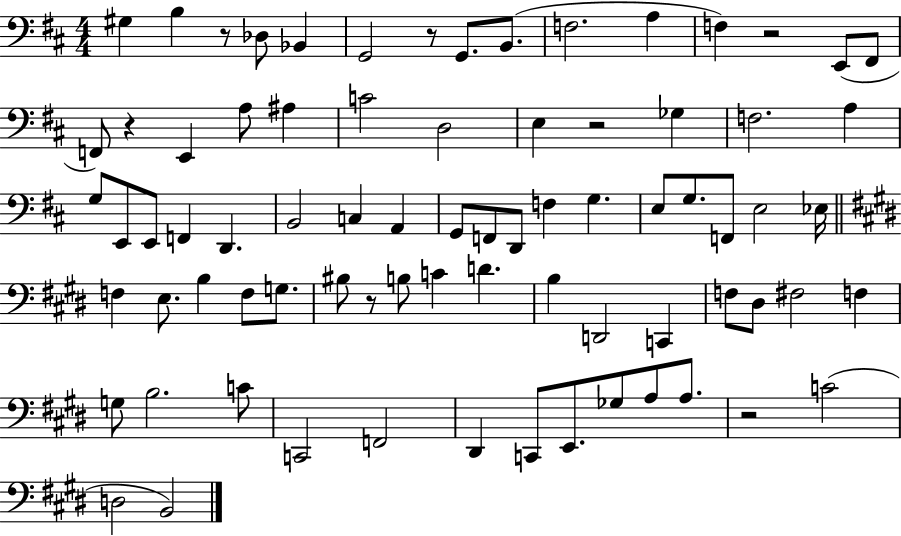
G#3/q B3/q R/e Db3/e Bb2/q G2/h R/e G2/e. B2/e. F3/h. A3/q F3/q R/h E2/e F#2/e F2/e R/q E2/q A3/e A#3/q C4/h D3/h E3/q R/h Gb3/q F3/h. A3/q G3/e E2/e E2/e F2/q D2/q. B2/h C3/q A2/q G2/e F2/e D2/e F3/q G3/q. E3/e G3/e. F2/e E3/h Eb3/s F3/q E3/e. B3/q F3/e G3/e. B#3/e R/e B3/e C4/q D4/q. B3/q D2/h C2/q F3/e D#3/e F#3/h F3/q G3/e B3/h. C4/e C2/h F2/h D#2/q C2/e E2/e. Gb3/e A3/e A3/e. R/h C4/h D3/h B2/h